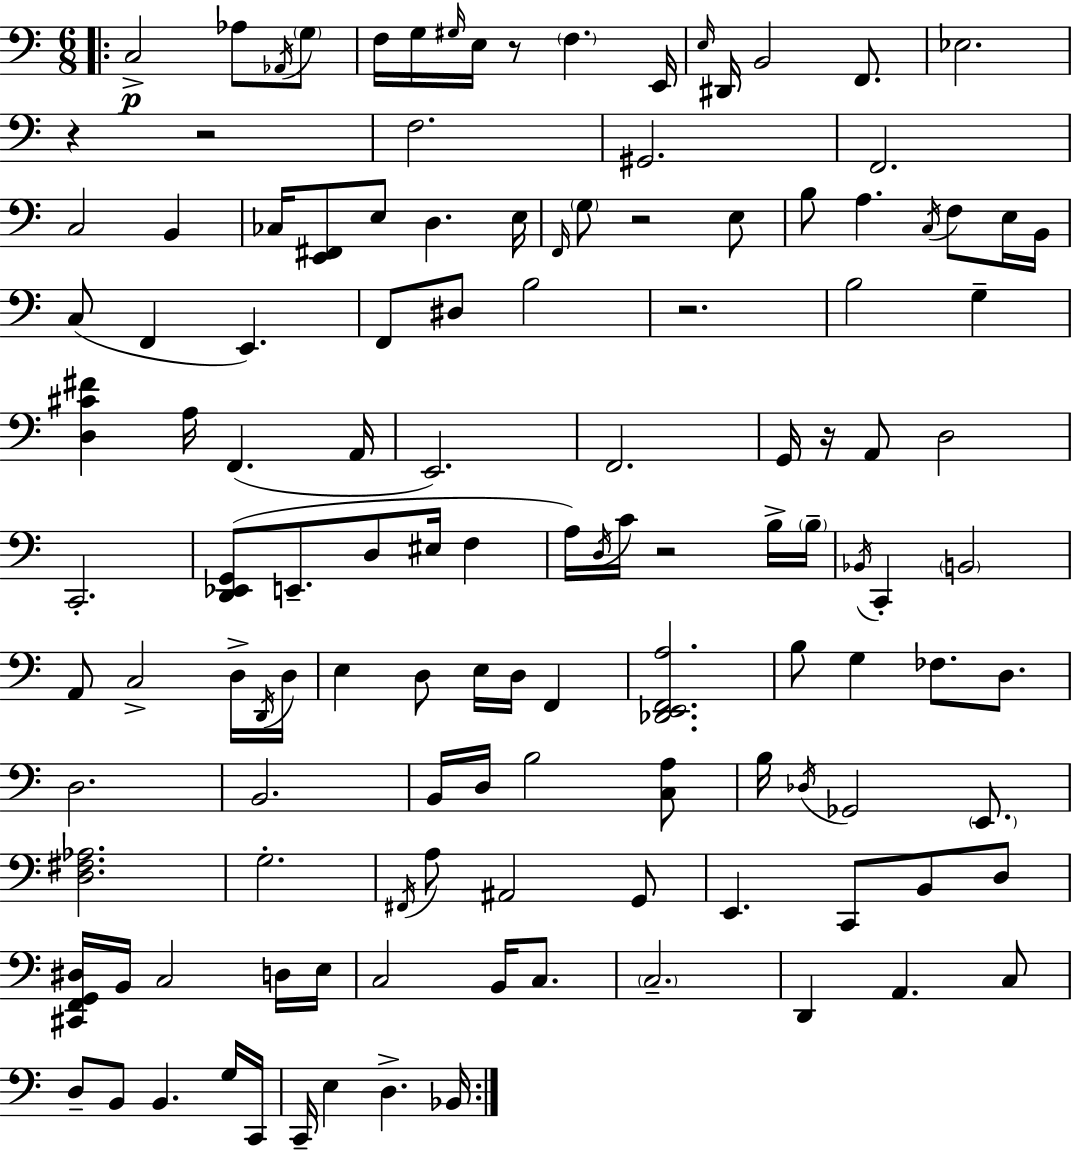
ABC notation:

X:1
T:
M:6/8
L:1/8
K:C clef=bass
|: !p!!accent!C,4 _A, {/_A,,/2} G, | F,/2 G,/2 {^G,/2} E,/2 z F,3 E,,/2 | {E,/2} ^D,,/2 B,,4 F,,3/2 | _E,6 |
z2 z4 | F,6 | ^G,,6 | F,,6 |
C,4 B,,2 | _C,/2 [E,,^F,,] E, D,3 E,/2 | {F,,/2} G, z4 E, | B, A,3 {/C,/2} F, E,/2 B,,/2 |
(C, F,,2 E,,3) | F,, ^D, B,4 | z6 | B,4 !tenuto!G,2 |
[D,^C^F]2 A,/2 (=F,,3 A,,/2 | E,,6) | F,,6 | G,,/2 z/2 A,, D,4 |
.C,,6 | ([D,,_E,,G,,] !tenuto!=E,,3/2 D, ^E,/2 F,2 | A,/2) {/D,/2} C/2 z4 !accent!B,/2 !tenuto!B,/2 | {/_B,,/2} .C,,2 =B,,4 |
A,, !accent!C,4 !accent!D,/2 {/D,,/2} D,/2 | E,2 D, E,/2 D,/2 F,,2 | [_D,,E,,F,,A,]6 | B, G,2 _F,3/2 D,3/2 |
D,6 | B,,6 | B,,/2 D,/2 B,4 [C,A,] | B,/2 {/_D,/2} _G,,4 E,,3/2 |
[D,^F,_A,]6 | .G,6 | {/^F,,/2} A, ^A,,4 G,, | E,,3 C,, B,, D, |
[^C,,F,,G,,^D,]/2 B,,/2 =C,4 =D,/2 E,/2 | C,4 B,,/2 C,3/2 | !tenuto!C,6 | D,,2 A,,3 C, |
!tenuto!D, B,, B,,3 G,/2 C,,/2 | !tenuto!C,,/2 E,2 !accent!D,3 _B,,/2 :|